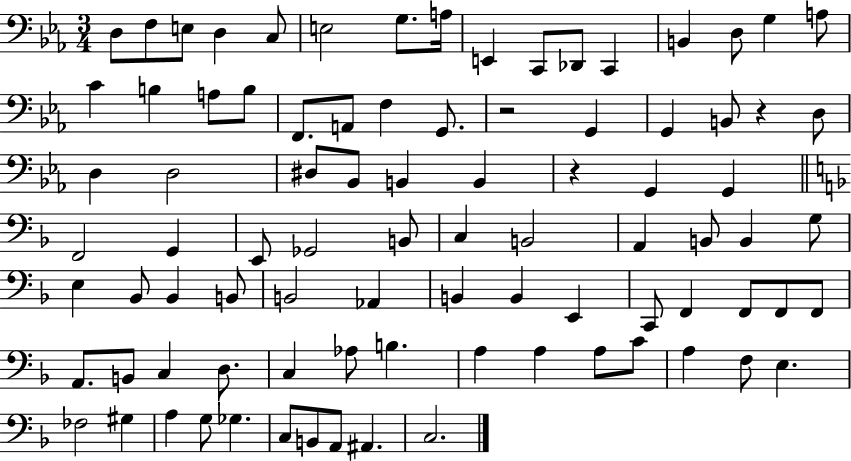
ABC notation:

X:1
T:
M:3/4
L:1/8
K:Eb clef=bass
D, F, =E, D,2 C, | =E,4 G,3/2 =A,/2 | =E,,2 C,, _D,, C,,2 | =B,,2 D, G,2 =A, |
C2 =B,2 =A, =B, | F,,3/2 =A,, F,2 G,,3/2 | z4 G,,2 | G,,2 =B,, z2 D, |
D,2 D,4 | ^D, B,, =B,,2 =B,,2 | z2 G,,2 G,,2 ||
K:Dm clef=bass
F,,4 G,,2 | E,, _G,,4 =B,, | C,2 =B,,4 | A,,2 =B,, =B,,2 G, |
E,2 B,, B,,2 =B,, | =B,,4 _A,,2 | =B,,2 =B,,2 E,,2 | C,, F,,2 F,, F,, F,, |
A,,3/2 =B,, C,2 D,3/2 | C,2 _A, =B,3 | A,2 A,2 A, C | A,2 F, E,3 |
_F,4 ^G,2 | A,2 G, _G,3 | C, =B,, A,, ^A,,3 | C,6 |]